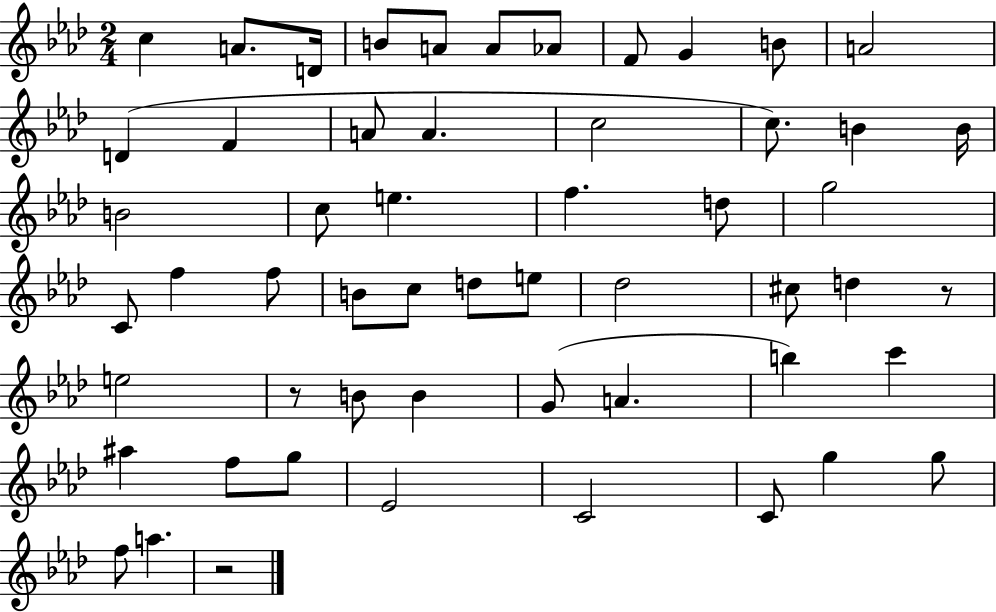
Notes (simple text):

C5/q A4/e. D4/s B4/e A4/e A4/e Ab4/e F4/e G4/q B4/e A4/h D4/q F4/q A4/e A4/q. C5/h C5/e. B4/q B4/s B4/h C5/e E5/q. F5/q. D5/e G5/h C4/e F5/q F5/e B4/e C5/e D5/e E5/e Db5/h C#5/e D5/q R/e E5/h R/e B4/e B4/q G4/e A4/q. B5/q C6/q A#5/q F5/e G5/e Eb4/h C4/h C4/e G5/q G5/e F5/e A5/q. R/h